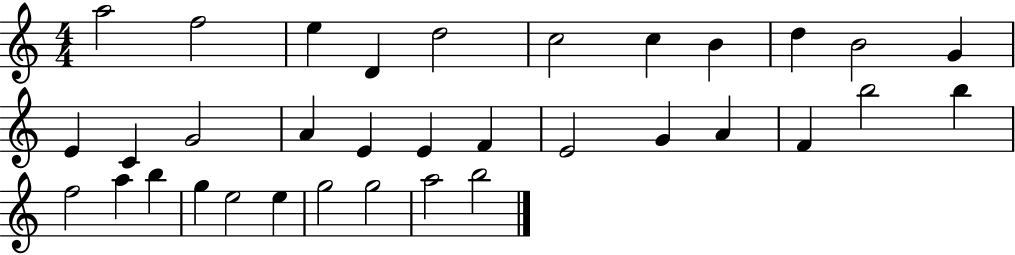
{
  \clef treble
  \numericTimeSignature
  \time 4/4
  \key c \major
  a''2 f''2 | e''4 d'4 d''2 | c''2 c''4 b'4 | d''4 b'2 g'4 | \break e'4 c'4 g'2 | a'4 e'4 e'4 f'4 | e'2 g'4 a'4 | f'4 b''2 b''4 | \break f''2 a''4 b''4 | g''4 e''2 e''4 | g''2 g''2 | a''2 b''2 | \break \bar "|."
}